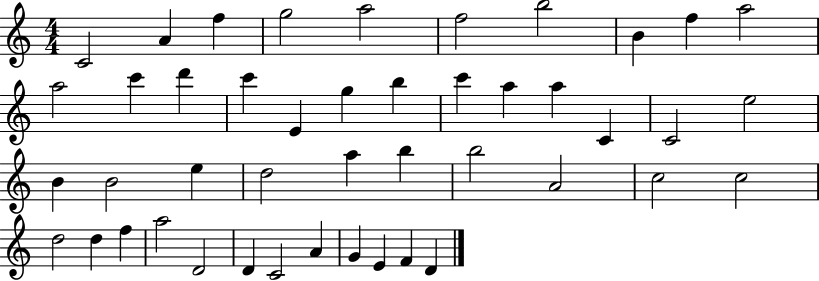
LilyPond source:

{
  \clef treble
  \numericTimeSignature
  \time 4/4
  \key c \major
  c'2 a'4 f''4 | g''2 a''2 | f''2 b''2 | b'4 f''4 a''2 | \break a''2 c'''4 d'''4 | c'''4 e'4 g''4 b''4 | c'''4 a''4 a''4 c'4 | c'2 e''2 | \break b'4 b'2 e''4 | d''2 a''4 b''4 | b''2 a'2 | c''2 c''2 | \break d''2 d''4 f''4 | a''2 d'2 | d'4 c'2 a'4 | g'4 e'4 f'4 d'4 | \break \bar "|."
}